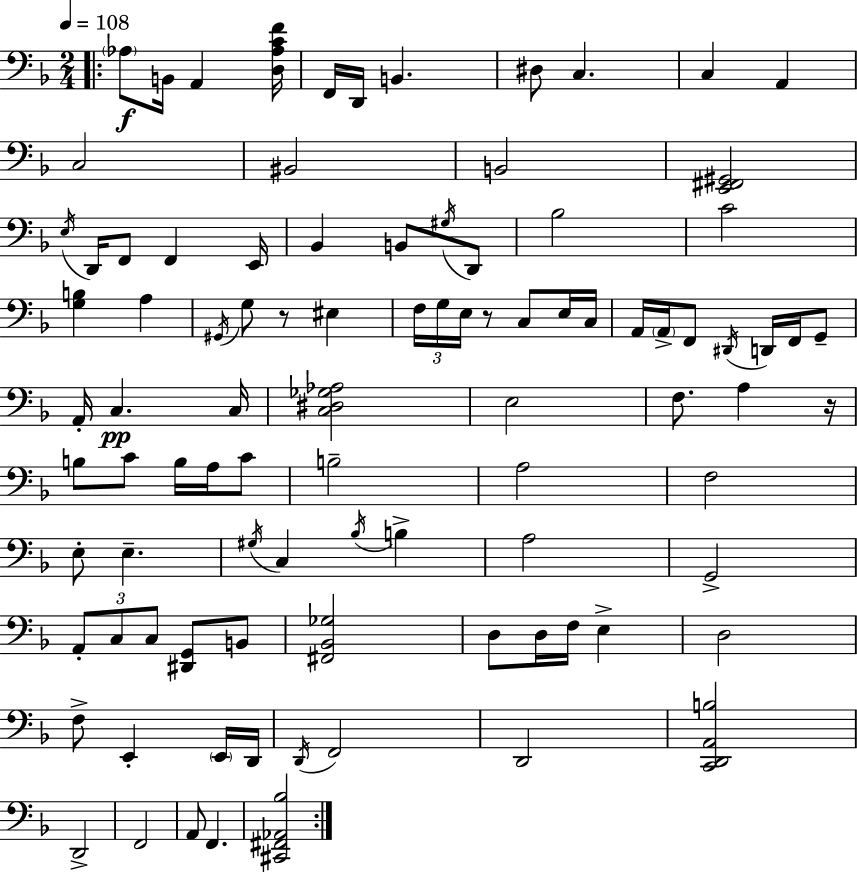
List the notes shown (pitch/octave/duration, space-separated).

Ab3/e B2/s A2/q [D3,Ab3,C4,F4]/s F2/s D2/s B2/q. D#3/e C3/q. C3/q A2/q C3/h B#2/h B2/h [E2,F#2,G#2]/h {E3/s} D2/s F2/e F2/q E2/s Bb2/q B2/e {G#3/s} D2/e Bb3/h C4/h [G3,B3]/q A3/q {G#2/s} G3/e R/e E#3/q 3(F3/s G3/s E3/s) R/e C3/e E3/s C3/s A2/s A2/s F2/e {D#2/s} D2/s F2/s G2/e A2/s C3/q. C3/s [C3,D#3,Gb3,Ab3]/h E3/h F3/e. A3/q R/s B3/e C4/e B3/s A3/s C4/e B3/h A3/h F3/h E3/e E3/q. {G#3/s} C3/q {Bb3/s} B3/q A3/h G2/h 3(A2/e C3/e C3/e) [D#2,G2]/e B2/e [F#2,Bb2,Gb3]/h D3/e D3/s F3/s E3/q D3/h F3/e E2/q E2/s D2/s {D2/s} F2/h D2/h [C2,D2,A2,B3]/h D2/h F2/h A2/e F2/q. [C#2,F#2,Ab2,Bb3]/h